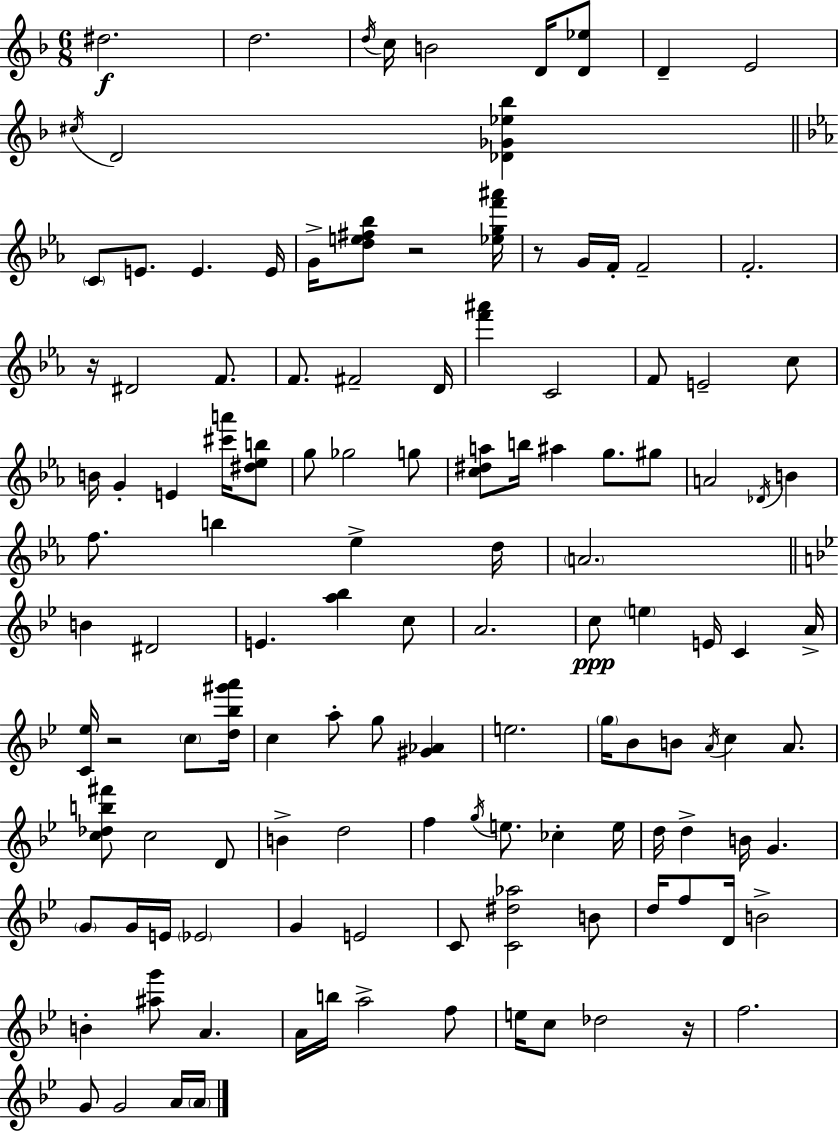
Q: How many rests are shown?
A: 5